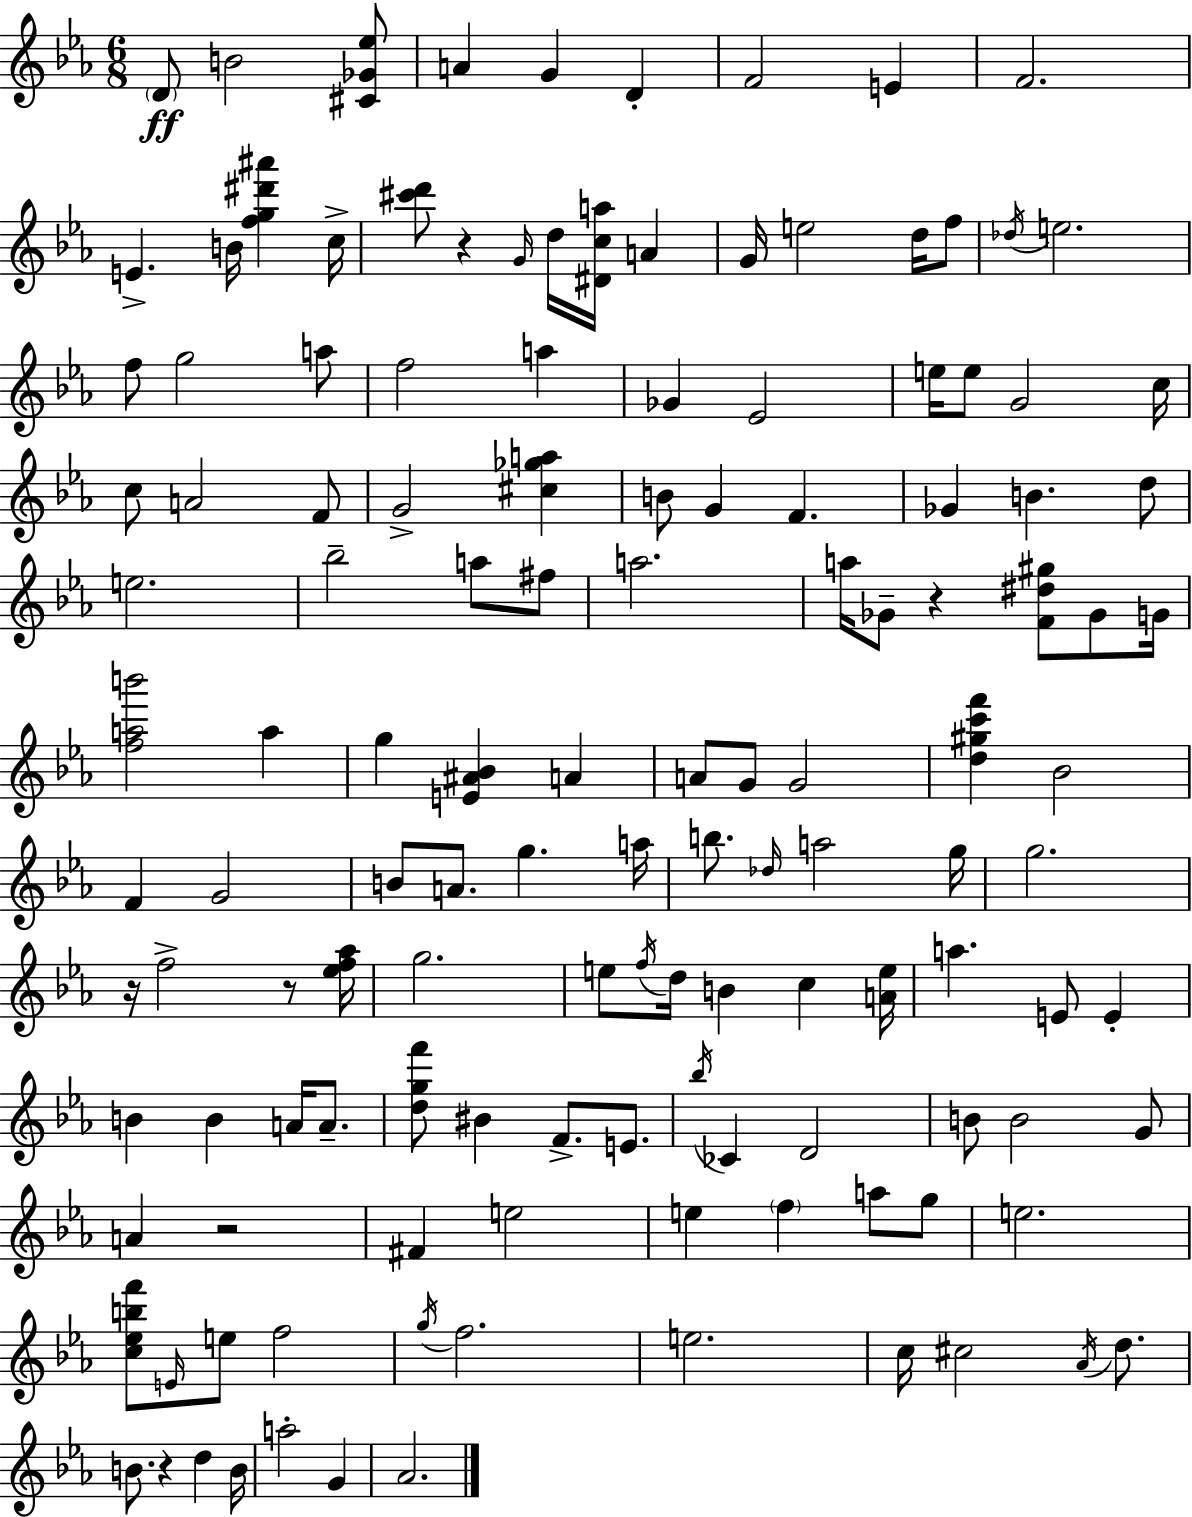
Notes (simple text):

D4/e B4/h [C#4,Gb4,Eb5]/e A4/q G4/q D4/q F4/h E4/q F4/h. E4/q. B4/s [F5,G5,D#6,A#6]/q C5/s [C#6,D6]/e R/q {G4/s} D5/s [D#4,C5,A5]/s A4/q G4/s E5/h D5/s F5/e {Db5/s} E5/h. F5/e G5/h A5/e F5/h A5/q Gb4/q Eb4/h E5/s E5/e G4/h C5/s C5/e A4/h F4/e G4/h [C#5,Gb5,A5]/q B4/e G4/q F4/q. Gb4/q B4/q. D5/e E5/h. Bb5/h A5/e F#5/e A5/h. A5/s Gb4/e R/q [F4,D#5,G#5]/e Gb4/e G4/s [F5,A5,B6]/h A5/q G5/q [E4,A#4,Bb4]/q A4/q A4/e G4/e G4/h [D5,G#5,C6,F6]/q Bb4/h F4/q G4/h B4/e A4/e. G5/q. A5/s B5/e. {Db5/s} A5/h G5/s G5/h. R/s F5/h R/e [Eb5,F5,Ab5]/s G5/h. E5/e {F5/s} D5/s B4/q C5/q [A4,E5]/s A5/q. E4/e E4/q B4/q B4/q A4/s A4/e. [D5,G5,F6]/e B#4/q F4/e. E4/e. {Bb5/s} Cb4/q D4/h B4/e B4/h G4/e A4/q R/h F#4/q E5/h E5/q F5/q A5/e G5/e E5/h. [C5,Eb5,B5,F6]/e {E4/s} E5/e F5/h {G5/s} F5/h. E5/h. C5/s C#5/h {Ab4/s} D5/e. B4/e. R/q D5/q B4/s A5/h G4/q Ab4/h.